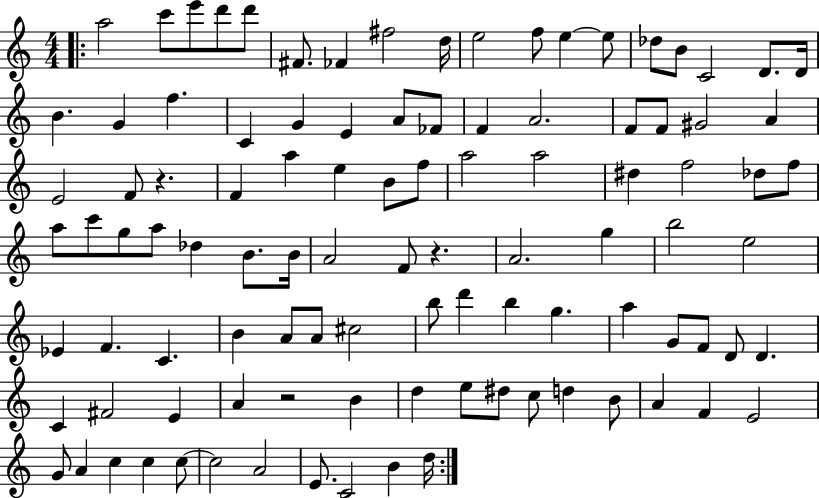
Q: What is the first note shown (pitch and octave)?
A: A5